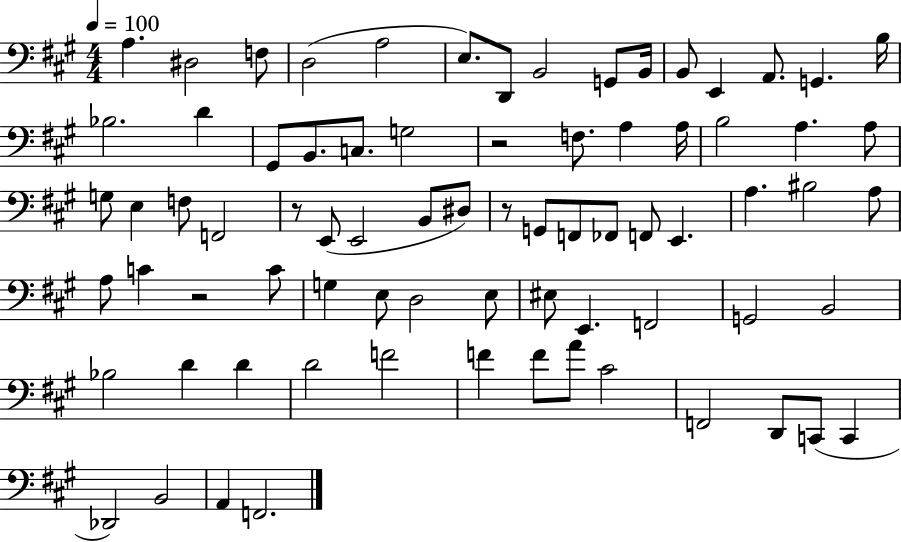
X:1
T:
M:4/4
L:1/8
Q:1/4=100
K:A clef=bass
A,3 ^D,4 =F, | (D,4 A,4 | E,3/2) D,, B,,4 =G,, B,,/2 | B,, E,,2 A,,3/2 =G,,3 B,/2 |
_B,6 D2 | G,, B,,3/2 =C,3/2 =G,4 | z4 =F,3/2 A,2 A,/2 | B,4 A,3 A, |
=G, E,2 =F, =F,,4 | z (E,, E,,4 B,, ^D,) | z =G,, =F,, _F,, =F,, E,,3 | A,3 ^B,4 A, |
A, =C2 z4 =C | =G,2 E, D,4 E, | ^E, =E,,3 =F,,4 | =G,,4 B,,4 |
_B,4 D2 D2 | D4 =F4 | =F2 =F A C4 | =F,,4 D,, (=C,, =C,,2 |
_D,,4) B,,4 | A,,2 =F,,6 |]